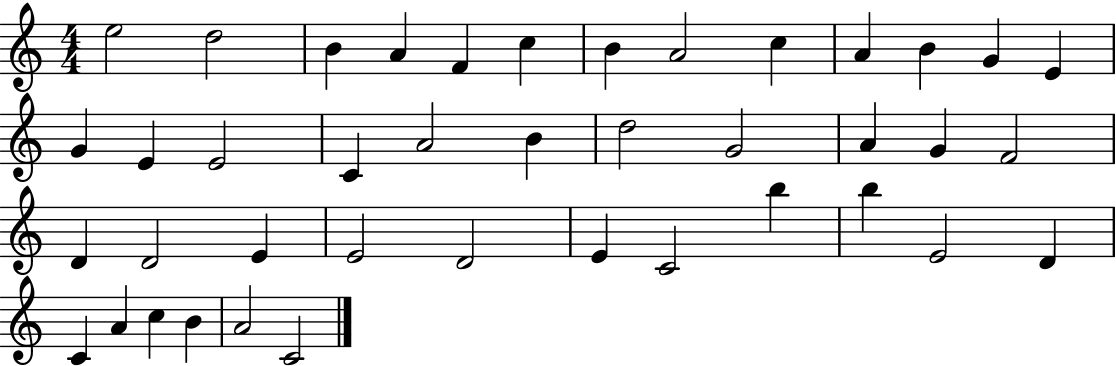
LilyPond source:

{
  \clef treble
  \numericTimeSignature
  \time 4/4
  \key c \major
  e''2 d''2 | b'4 a'4 f'4 c''4 | b'4 a'2 c''4 | a'4 b'4 g'4 e'4 | \break g'4 e'4 e'2 | c'4 a'2 b'4 | d''2 g'2 | a'4 g'4 f'2 | \break d'4 d'2 e'4 | e'2 d'2 | e'4 c'2 b''4 | b''4 e'2 d'4 | \break c'4 a'4 c''4 b'4 | a'2 c'2 | \bar "|."
}